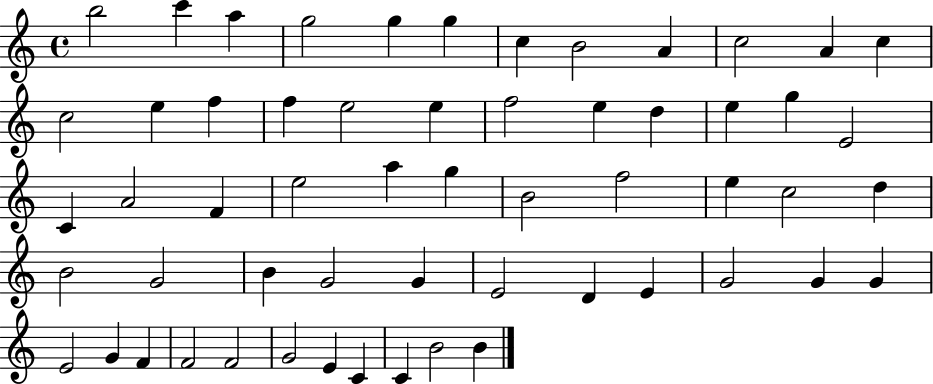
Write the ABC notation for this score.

X:1
T:
M:C
L:1/8
K:C
b4 c'2 a2 | g4 g2 g2 | c2 B4 A2 | c4 A2 c2 |
c4 e2 f2 | f2 e4 e2 | f4 e2 d2 | e2 g2 E4 |
C2 A4 F2 | e4 a2 g2 | B4 f4 | e2 c4 d2 |
B4 G4 | B2 G4 G2 | E4 D2 E2 | G4 G2 G2 |
E4 G2 F2 | F4 F4 | G4 E2 C2 | C2 B4 B2 |]